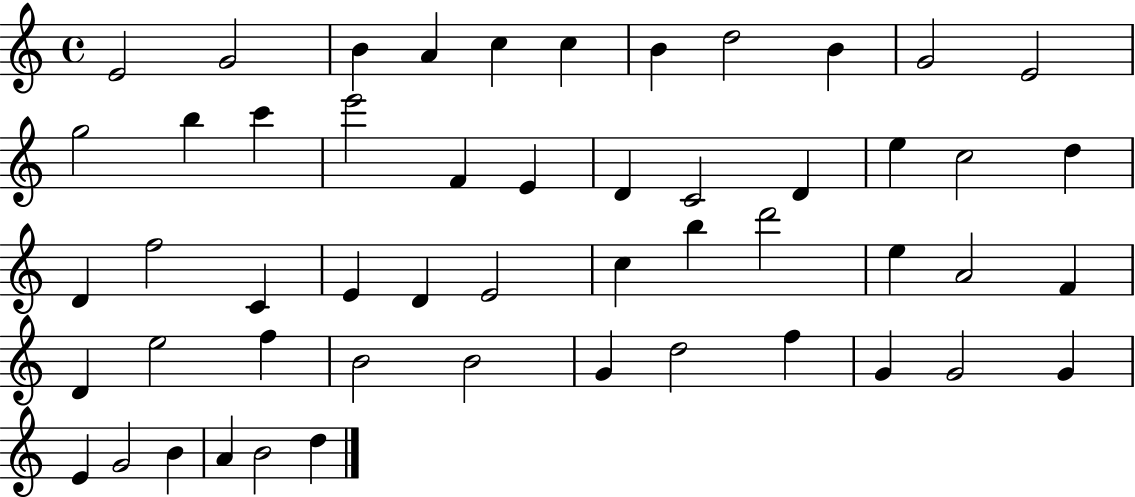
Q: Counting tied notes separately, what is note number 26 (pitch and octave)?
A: C4